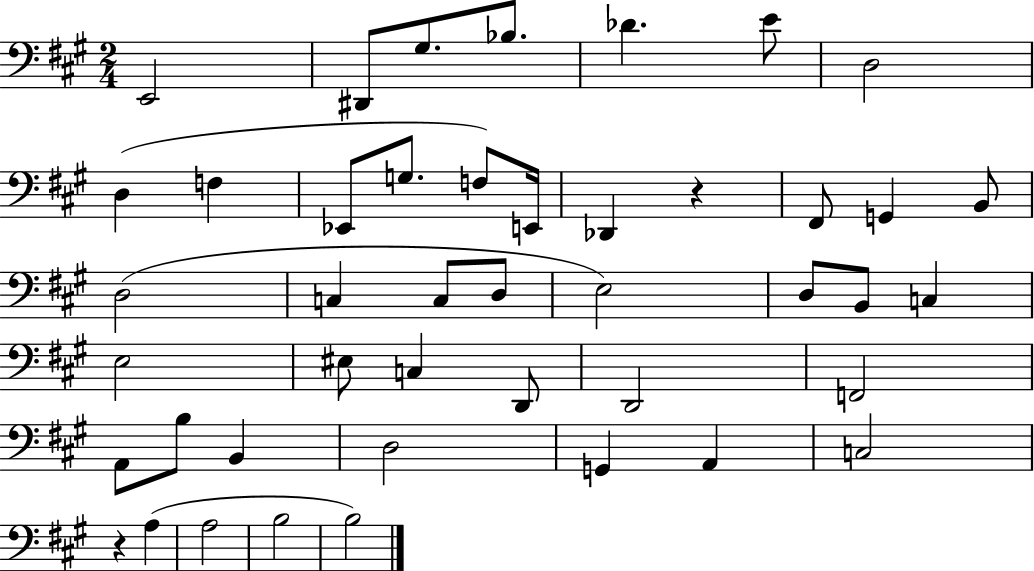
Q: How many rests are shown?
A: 2